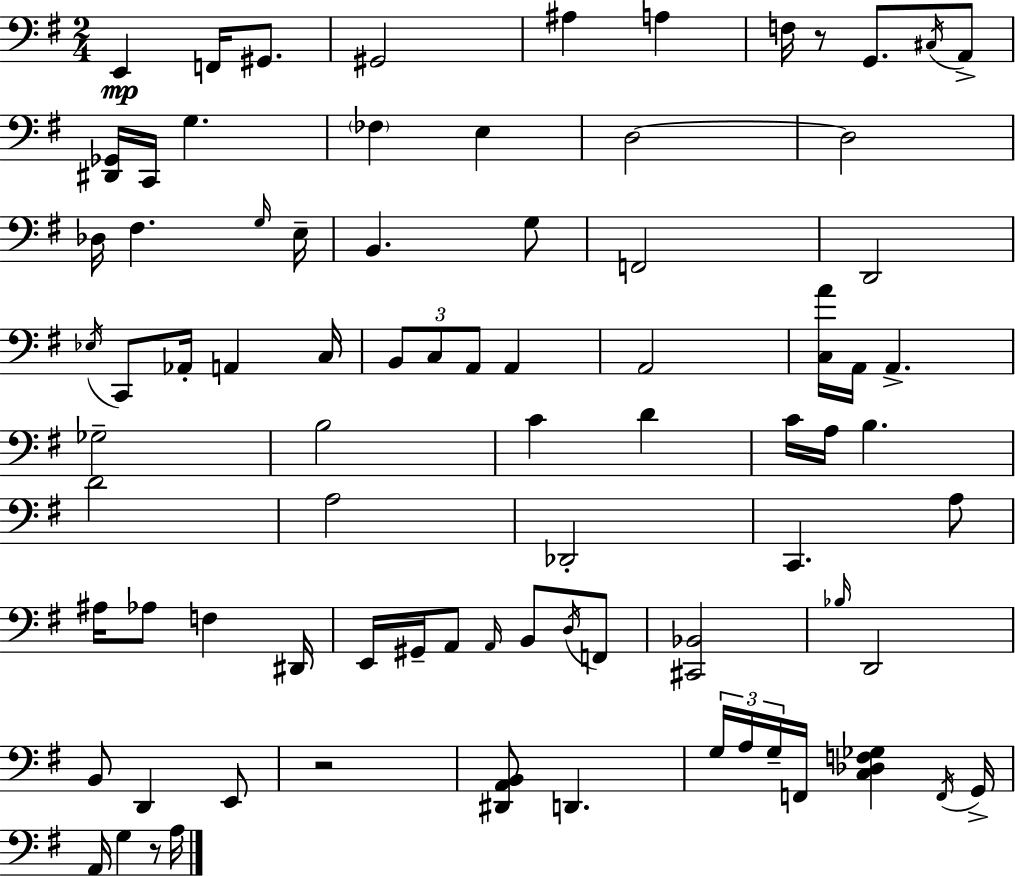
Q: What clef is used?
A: bass